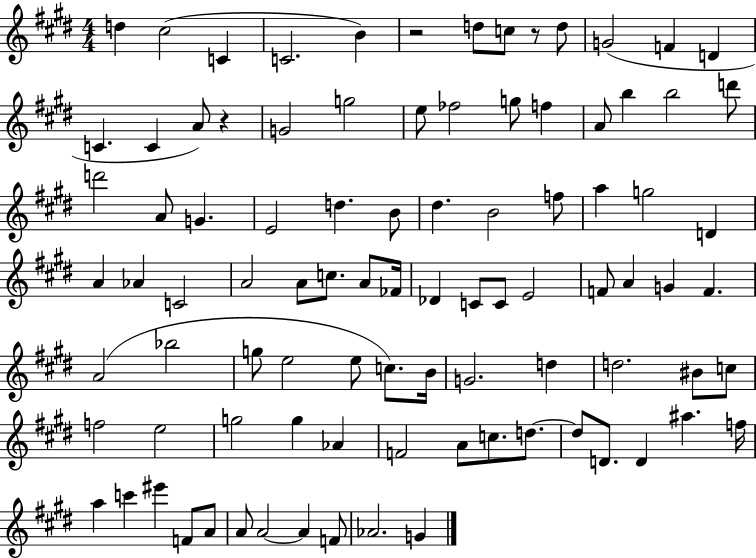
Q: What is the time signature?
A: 4/4